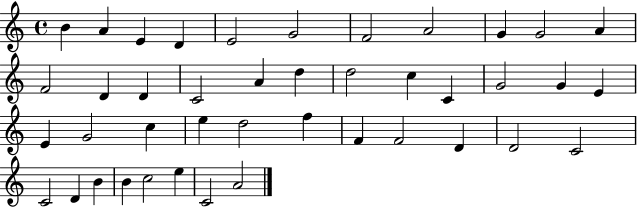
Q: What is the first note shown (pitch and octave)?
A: B4